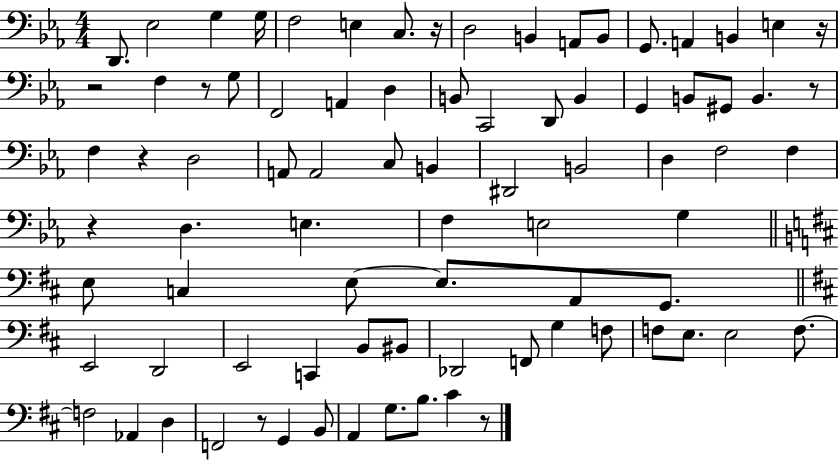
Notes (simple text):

D2/e. Eb3/h G3/q G3/s F3/h E3/q C3/e. R/s D3/h B2/q A2/e B2/e G2/e. A2/q B2/q E3/q R/s R/h F3/q R/e G3/e F2/h A2/q D3/q B2/e C2/h D2/e B2/q G2/q B2/e G#2/e B2/q. R/e F3/q R/q D3/h A2/e A2/h C3/e B2/q D#2/h B2/h D3/q F3/h F3/q R/q D3/q. E3/q. F3/q E3/h G3/q E3/e C3/q E3/e E3/e. A2/e G2/e. E2/h D2/h E2/h C2/q B2/e B#2/e Db2/h F2/e G3/q F3/e F3/e E3/e. E3/h F3/e. F3/h Ab2/q D3/q F2/h R/e G2/q B2/e A2/q G3/e. B3/e. C#4/q R/e